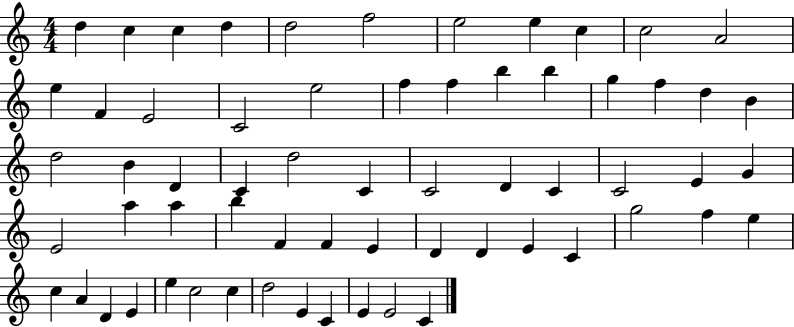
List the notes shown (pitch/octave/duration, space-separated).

D5/q C5/q C5/q D5/q D5/h F5/h E5/h E5/q C5/q C5/h A4/h E5/q F4/q E4/h C4/h E5/h F5/q F5/q B5/q B5/q G5/q F5/q D5/q B4/q D5/h B4/q D4/q C4/q D5/h C4/q C4/h D4/q C4/q C4/h E4/q G4/q E4/h A5/q A5/q B5/q F4/q F4/q E4/q D4/q D4/q E4/q C4/q G5/h F5/q E5/q C5/q A4/q D4/q E4/q E5/q C5/h C5/q D5/h E4/q C4/q E4/q E4/h C4/q